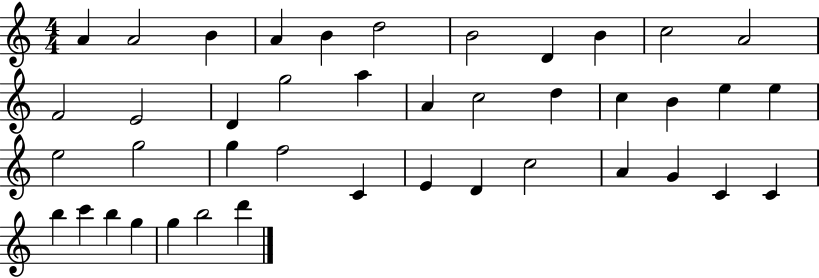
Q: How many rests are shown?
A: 0